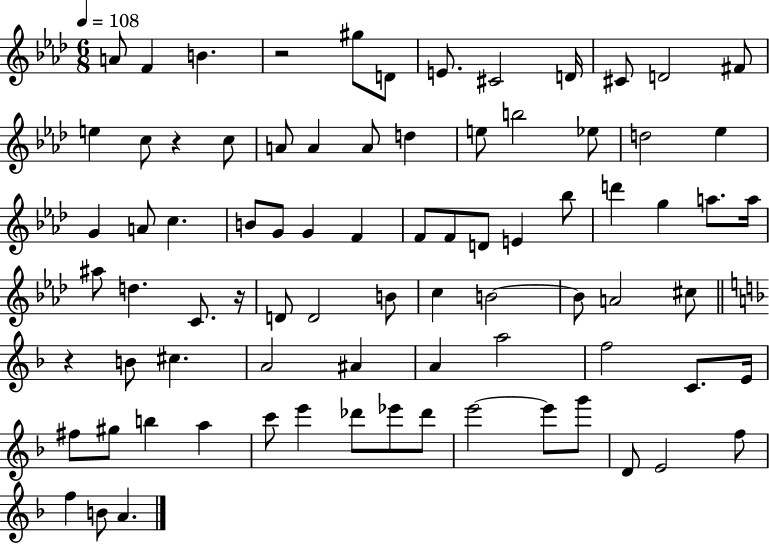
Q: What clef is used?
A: treble